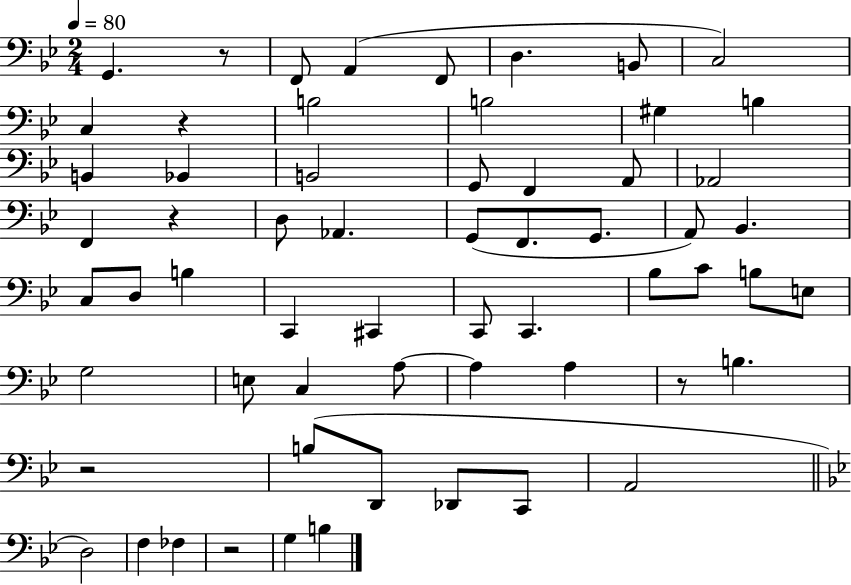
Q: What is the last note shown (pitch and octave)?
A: B3